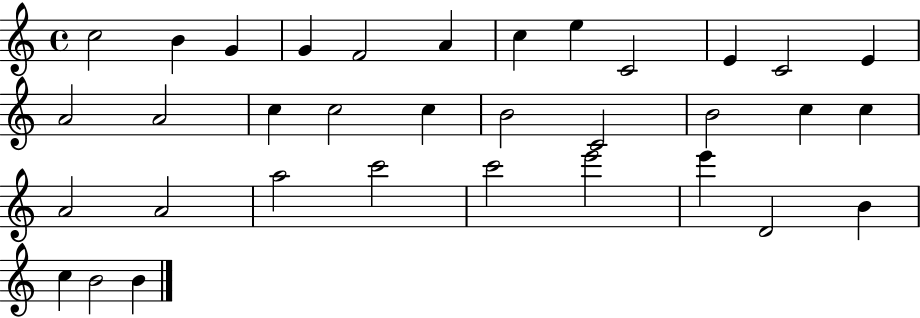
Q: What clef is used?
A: treble